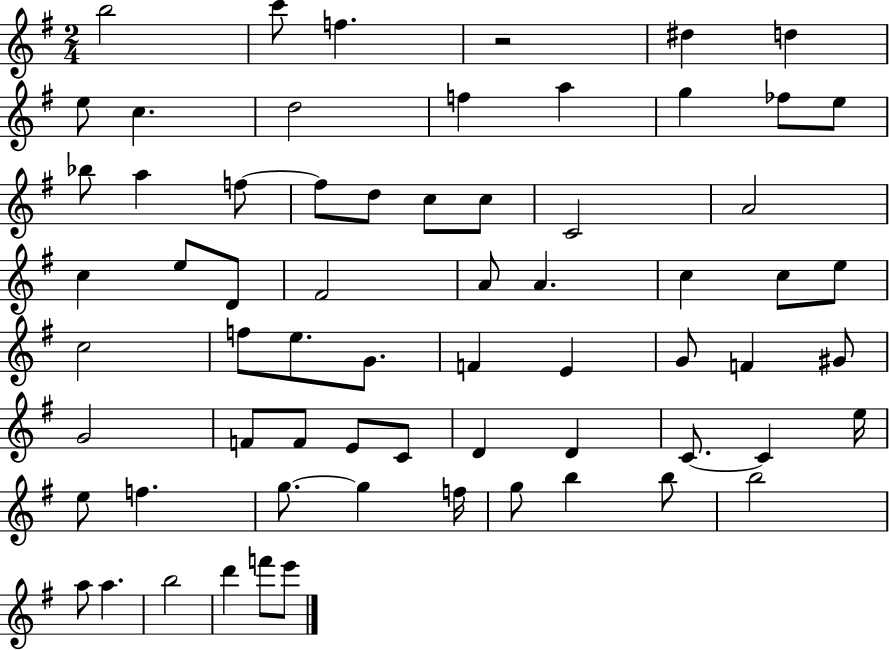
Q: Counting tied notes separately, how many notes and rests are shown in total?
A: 66